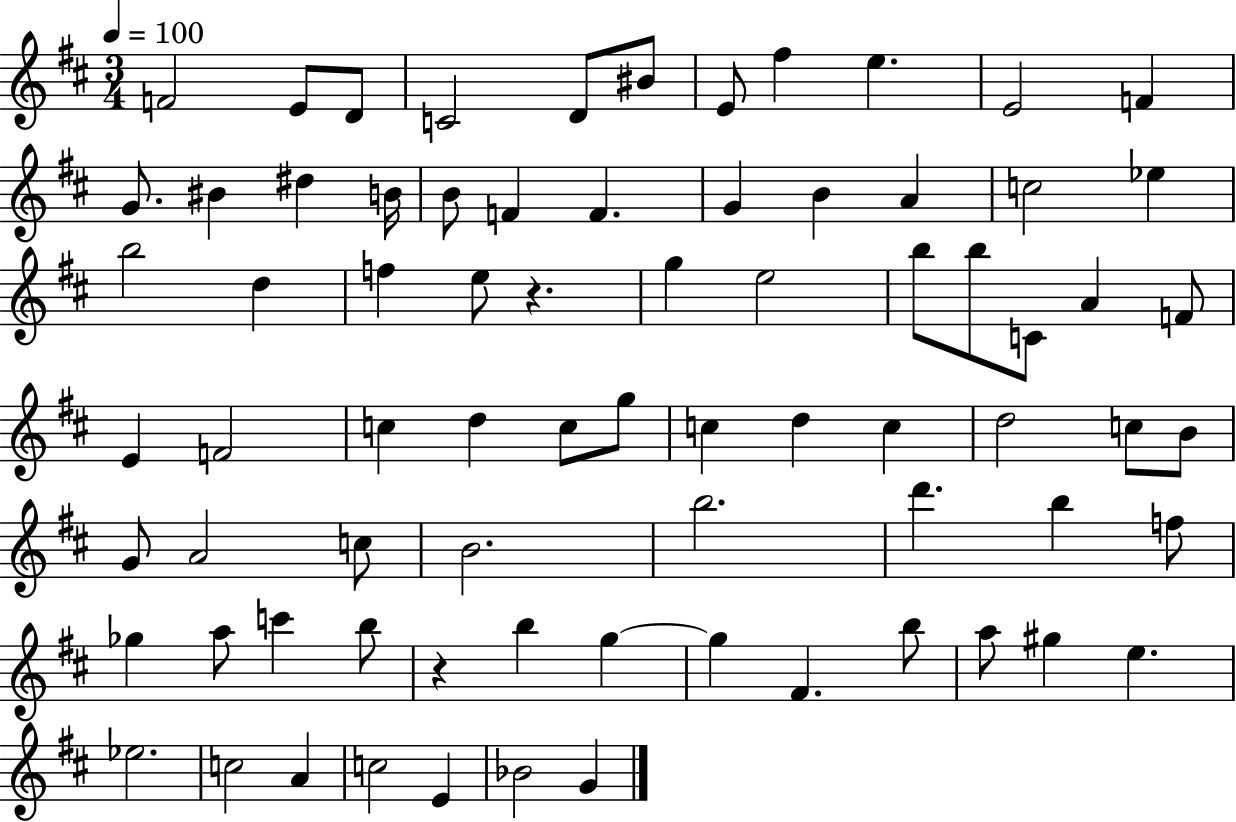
F4/h E4/e D4/e C4/h D4/e B#4/e E4/e F#5/q E5/q. E4/h F4/q G4/e. B#4/q D#5/q B4/s B4/e F4/q F4/q. G4/q B4/q A4/q C5/h Eb5/q B5/h D5/q F5/q E5/e R/q. G5/q E5/h B5/e B5/e C4/e A4/q F4/e E4/q F4/h C5/q D5/q C5/e G5/e C5/q D5/q C5/q D5/h C5/e B4/e G4/e A4/h C5/e B4/h. B5/h. D6/q. B5/q F5/e Gb5/q A5/e C6/q B5/e R/q B5/q G5/q G5/q F#4/q. B5/e A5/e G#5/q E5/q. Eb5/h. C5/h A4/q C5/h E4/q Bb4/h G4/q